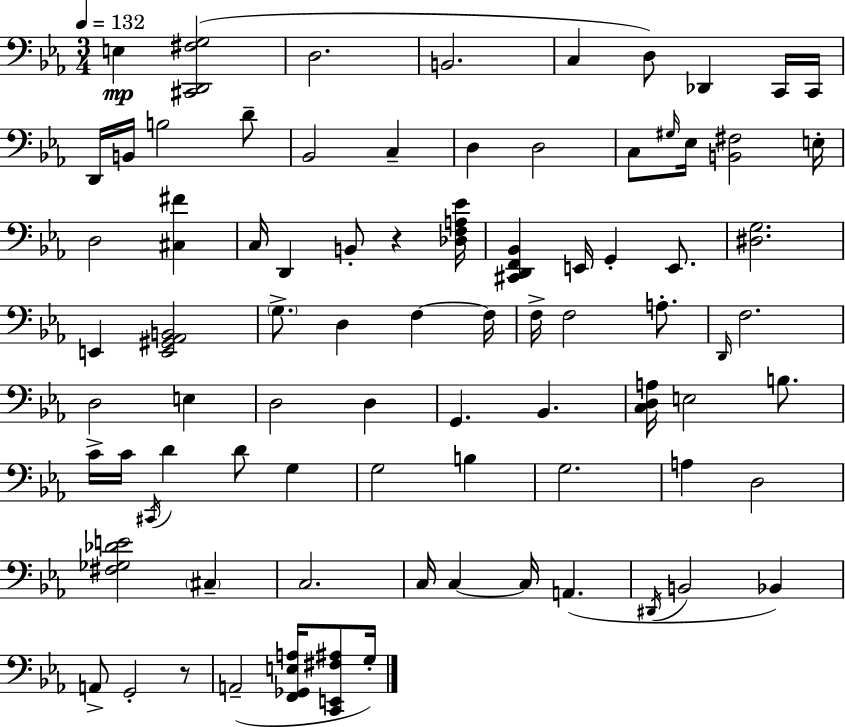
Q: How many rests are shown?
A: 2